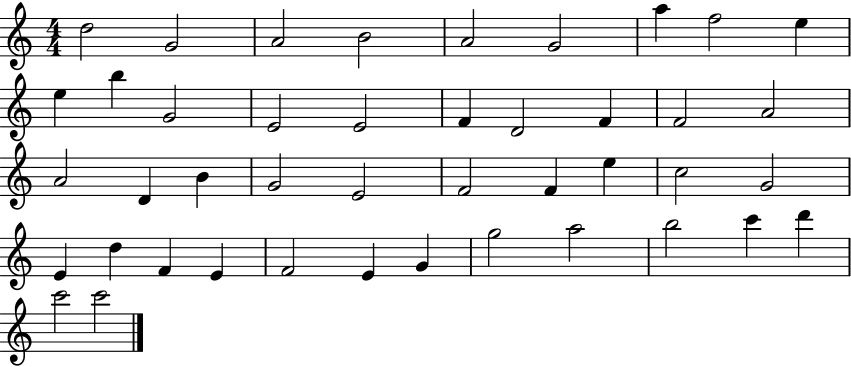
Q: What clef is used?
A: treble